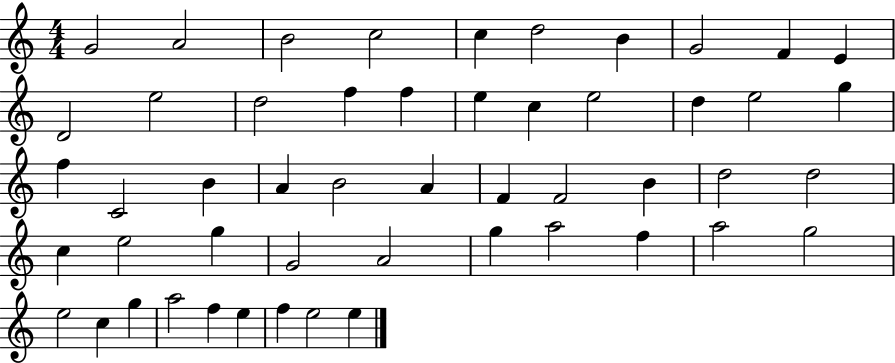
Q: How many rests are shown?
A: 0